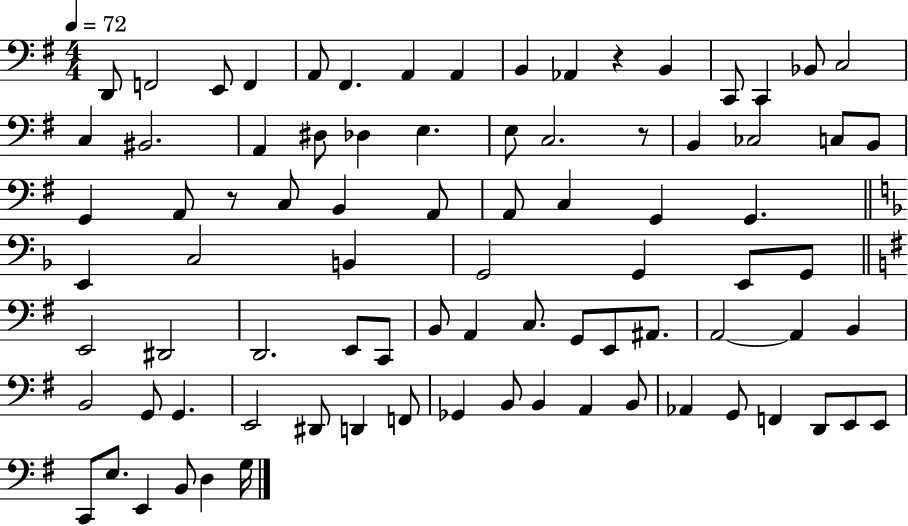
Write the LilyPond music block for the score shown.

{
  \clef bass
  \numericTimeSignature
  \time 4/4
  \key g \major
  \tempo 4 = 72
  d,8 f,2 e,8 f,4 | a,8 fis,4. a,4 a,4 | b,4 aes,4 r4 b,4 | c,8 c,4 bes,8 c2 | \break c4 bis,2. | a,4 dis8 des4 e4. | e8 c2. r8 | b,4 ces2 c8 b,8 | \break g,4 a,8 r8 c8 b,4 a,8 | a,8 c4 g,4 g,4. | \bar "||" \break \key f \major e,4 c2 b,4 | g,2 g,4 e,8 g,8 | \bar "||" \break \key e \minor e,2 dis,2 | d,2. e,8 c,8 | b,8 a,4 c8. g,8 e,8 ais,8. | a,2~ a,4 b,4 | \break b,2 g,8 g,4. | e,2 dis,8 d,4 f,8 | ges,4 b,8 b,4 a,4 b,8 | aes,4 g,8 f,4 d,8 e,8 e,8 | \break c,8 e8. e,4 b,8 d4 g16 | \bar "|."
}